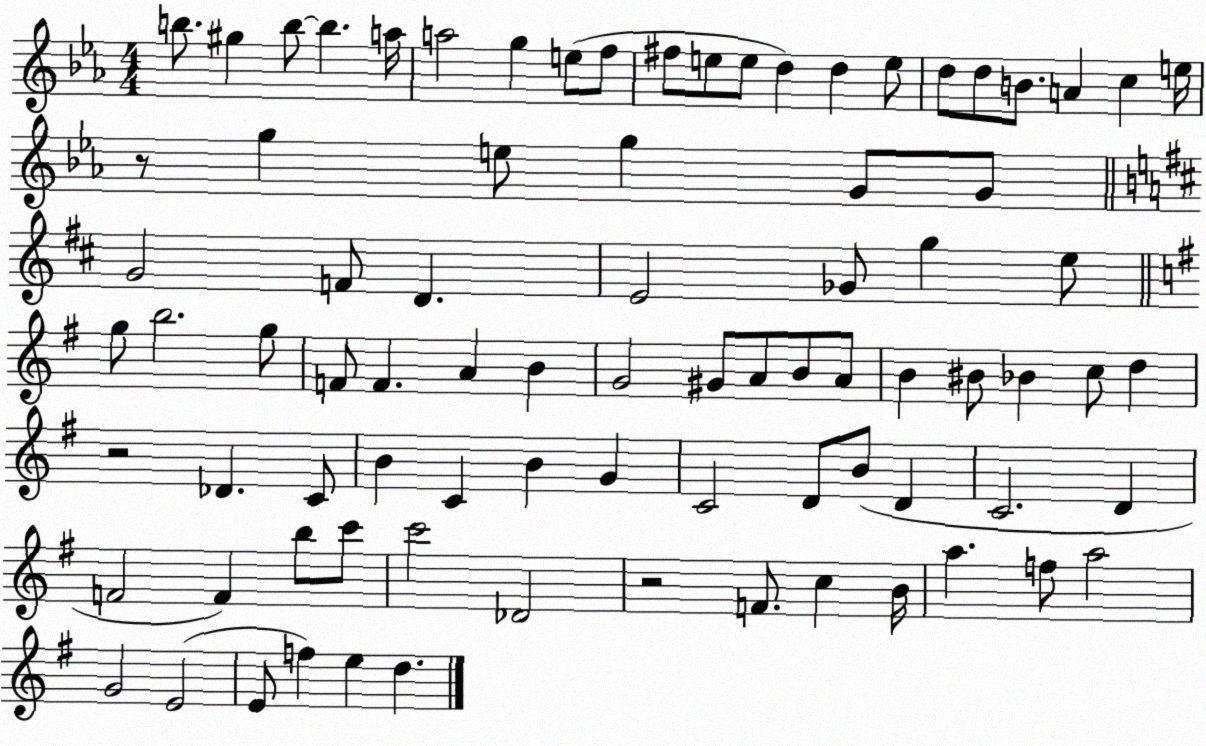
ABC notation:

X:1
T:
M:4/4
L:1/8
K:Eb
=b3/2 ^g2 =b- =b3 =a/2 | =a4 g2 (=e f | ^f =e =e d2) d2 =e | d d =B3/2 =A2 c2 =e/2 |
z g2 =e g2 G G ||
K:Bm
G4 =F D3 | E4 _G =g2 e ||
K:G
g b6 g | =F =F3 A2 B2 | G4 ^G A B A | B2 ^B _B2 c d2 |
z4 _D3 C | B2 C2 B2 G2 | C4 D (B D2 | C6 D2 |
=F4 =F2) b c' | c'4 _D4 | z4 =F3/2 c2 B/2 | a3 =f a4 |
G4 (E4 | E =f2) e2 d3 |]